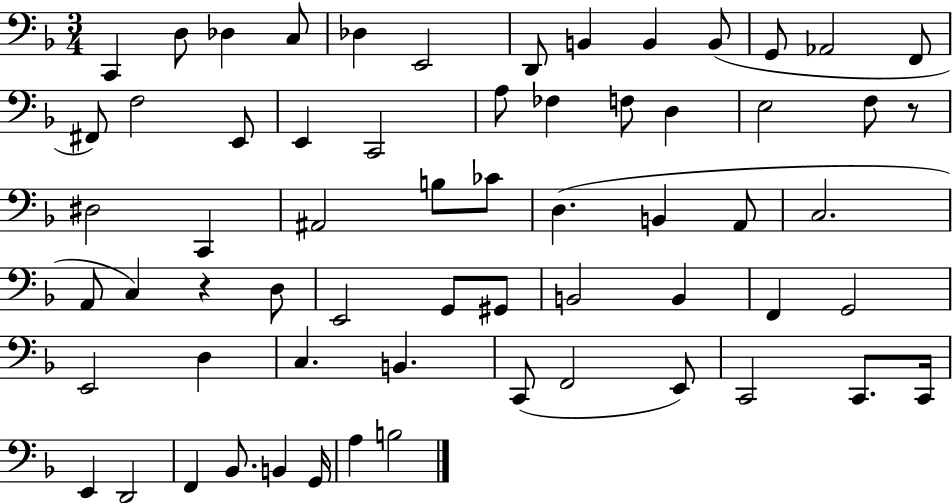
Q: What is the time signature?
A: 3/4